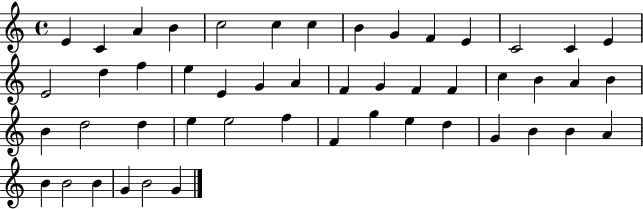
{
  \clef treble
  \time 4/4
  \defaultTimeSignature
  \key c \major
  e'4 c'4 a'4 b'4 | c''2 c''4 c''4 | b'4 g'4 f'4 e'4 | c'2 c'4 e'4 | \break e'2 d''4 f''4 | e''4 e'4 g'4 a'4 | f'4 g'4 f'4 f'4 | c''4 b'4 a'4 b'4 | \break b'4 d''2 d''4 | e''4 e''2 f''4 | f'4 g''4 e''4 d''4 | g'4 b'4 b'4 a'4 | \break b'4 b'2 b'4 | g'4 b'2 g'4 | \bar "|."
}